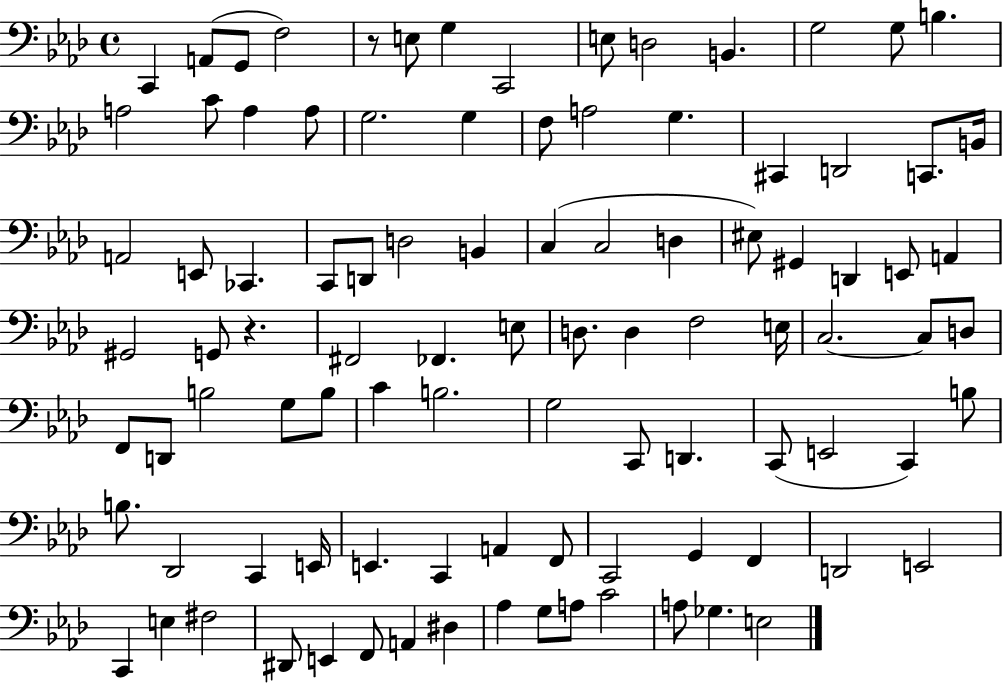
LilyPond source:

{
  \clef bass
  \time 4/4
  \defaultTimeSignature
  \key aes \major
  c,4 a,8( g,8 f2) | r8 e8 g4 c,2 | e8 d2 b,4. | g2 g8 b4. | \break a2 c'8 a4 a8 | g2. g4 | f8 a2 g4. | cis,4 d,2 c,8. b,16 | \break a,2 e,8 ces,4. | c,8 d,8 d2 b,4 | c4( c2 d4 | eis8) gis,4 d,4 e,8 a,4 | \break gis,2 g,8 r4. | fis,2 fes,4. e8 | d8. d4 f2 e16 | c2.~ c8 d8 | \break f,8 d,8 b2 g8 b8 | c'4 b2. | g2 c,8 d,4. | c,8( e,2 c,4) b8 | \break b8. des,2 c,4 e,16 | e,4. c,4 a,4 f,8 | c,2 g,4 f,4 | d,2 e,2 | \break c,4 e4 fis2 | dis,8 e,4 f,8 a,4 dis4 | aes4 g8 a8 c'2 | a8 ges4. e2 | \break \bar "|."
}